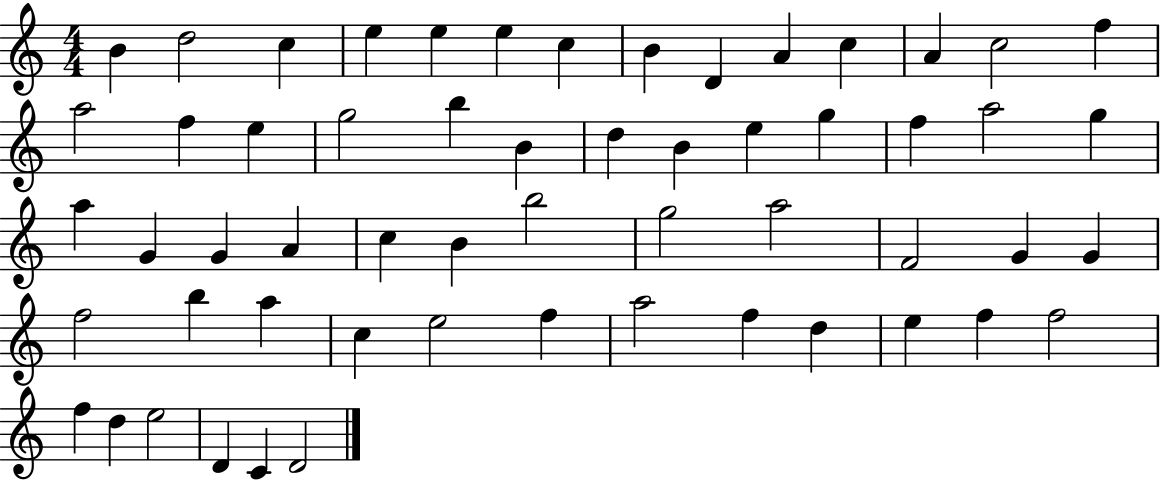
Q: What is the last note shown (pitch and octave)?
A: D4